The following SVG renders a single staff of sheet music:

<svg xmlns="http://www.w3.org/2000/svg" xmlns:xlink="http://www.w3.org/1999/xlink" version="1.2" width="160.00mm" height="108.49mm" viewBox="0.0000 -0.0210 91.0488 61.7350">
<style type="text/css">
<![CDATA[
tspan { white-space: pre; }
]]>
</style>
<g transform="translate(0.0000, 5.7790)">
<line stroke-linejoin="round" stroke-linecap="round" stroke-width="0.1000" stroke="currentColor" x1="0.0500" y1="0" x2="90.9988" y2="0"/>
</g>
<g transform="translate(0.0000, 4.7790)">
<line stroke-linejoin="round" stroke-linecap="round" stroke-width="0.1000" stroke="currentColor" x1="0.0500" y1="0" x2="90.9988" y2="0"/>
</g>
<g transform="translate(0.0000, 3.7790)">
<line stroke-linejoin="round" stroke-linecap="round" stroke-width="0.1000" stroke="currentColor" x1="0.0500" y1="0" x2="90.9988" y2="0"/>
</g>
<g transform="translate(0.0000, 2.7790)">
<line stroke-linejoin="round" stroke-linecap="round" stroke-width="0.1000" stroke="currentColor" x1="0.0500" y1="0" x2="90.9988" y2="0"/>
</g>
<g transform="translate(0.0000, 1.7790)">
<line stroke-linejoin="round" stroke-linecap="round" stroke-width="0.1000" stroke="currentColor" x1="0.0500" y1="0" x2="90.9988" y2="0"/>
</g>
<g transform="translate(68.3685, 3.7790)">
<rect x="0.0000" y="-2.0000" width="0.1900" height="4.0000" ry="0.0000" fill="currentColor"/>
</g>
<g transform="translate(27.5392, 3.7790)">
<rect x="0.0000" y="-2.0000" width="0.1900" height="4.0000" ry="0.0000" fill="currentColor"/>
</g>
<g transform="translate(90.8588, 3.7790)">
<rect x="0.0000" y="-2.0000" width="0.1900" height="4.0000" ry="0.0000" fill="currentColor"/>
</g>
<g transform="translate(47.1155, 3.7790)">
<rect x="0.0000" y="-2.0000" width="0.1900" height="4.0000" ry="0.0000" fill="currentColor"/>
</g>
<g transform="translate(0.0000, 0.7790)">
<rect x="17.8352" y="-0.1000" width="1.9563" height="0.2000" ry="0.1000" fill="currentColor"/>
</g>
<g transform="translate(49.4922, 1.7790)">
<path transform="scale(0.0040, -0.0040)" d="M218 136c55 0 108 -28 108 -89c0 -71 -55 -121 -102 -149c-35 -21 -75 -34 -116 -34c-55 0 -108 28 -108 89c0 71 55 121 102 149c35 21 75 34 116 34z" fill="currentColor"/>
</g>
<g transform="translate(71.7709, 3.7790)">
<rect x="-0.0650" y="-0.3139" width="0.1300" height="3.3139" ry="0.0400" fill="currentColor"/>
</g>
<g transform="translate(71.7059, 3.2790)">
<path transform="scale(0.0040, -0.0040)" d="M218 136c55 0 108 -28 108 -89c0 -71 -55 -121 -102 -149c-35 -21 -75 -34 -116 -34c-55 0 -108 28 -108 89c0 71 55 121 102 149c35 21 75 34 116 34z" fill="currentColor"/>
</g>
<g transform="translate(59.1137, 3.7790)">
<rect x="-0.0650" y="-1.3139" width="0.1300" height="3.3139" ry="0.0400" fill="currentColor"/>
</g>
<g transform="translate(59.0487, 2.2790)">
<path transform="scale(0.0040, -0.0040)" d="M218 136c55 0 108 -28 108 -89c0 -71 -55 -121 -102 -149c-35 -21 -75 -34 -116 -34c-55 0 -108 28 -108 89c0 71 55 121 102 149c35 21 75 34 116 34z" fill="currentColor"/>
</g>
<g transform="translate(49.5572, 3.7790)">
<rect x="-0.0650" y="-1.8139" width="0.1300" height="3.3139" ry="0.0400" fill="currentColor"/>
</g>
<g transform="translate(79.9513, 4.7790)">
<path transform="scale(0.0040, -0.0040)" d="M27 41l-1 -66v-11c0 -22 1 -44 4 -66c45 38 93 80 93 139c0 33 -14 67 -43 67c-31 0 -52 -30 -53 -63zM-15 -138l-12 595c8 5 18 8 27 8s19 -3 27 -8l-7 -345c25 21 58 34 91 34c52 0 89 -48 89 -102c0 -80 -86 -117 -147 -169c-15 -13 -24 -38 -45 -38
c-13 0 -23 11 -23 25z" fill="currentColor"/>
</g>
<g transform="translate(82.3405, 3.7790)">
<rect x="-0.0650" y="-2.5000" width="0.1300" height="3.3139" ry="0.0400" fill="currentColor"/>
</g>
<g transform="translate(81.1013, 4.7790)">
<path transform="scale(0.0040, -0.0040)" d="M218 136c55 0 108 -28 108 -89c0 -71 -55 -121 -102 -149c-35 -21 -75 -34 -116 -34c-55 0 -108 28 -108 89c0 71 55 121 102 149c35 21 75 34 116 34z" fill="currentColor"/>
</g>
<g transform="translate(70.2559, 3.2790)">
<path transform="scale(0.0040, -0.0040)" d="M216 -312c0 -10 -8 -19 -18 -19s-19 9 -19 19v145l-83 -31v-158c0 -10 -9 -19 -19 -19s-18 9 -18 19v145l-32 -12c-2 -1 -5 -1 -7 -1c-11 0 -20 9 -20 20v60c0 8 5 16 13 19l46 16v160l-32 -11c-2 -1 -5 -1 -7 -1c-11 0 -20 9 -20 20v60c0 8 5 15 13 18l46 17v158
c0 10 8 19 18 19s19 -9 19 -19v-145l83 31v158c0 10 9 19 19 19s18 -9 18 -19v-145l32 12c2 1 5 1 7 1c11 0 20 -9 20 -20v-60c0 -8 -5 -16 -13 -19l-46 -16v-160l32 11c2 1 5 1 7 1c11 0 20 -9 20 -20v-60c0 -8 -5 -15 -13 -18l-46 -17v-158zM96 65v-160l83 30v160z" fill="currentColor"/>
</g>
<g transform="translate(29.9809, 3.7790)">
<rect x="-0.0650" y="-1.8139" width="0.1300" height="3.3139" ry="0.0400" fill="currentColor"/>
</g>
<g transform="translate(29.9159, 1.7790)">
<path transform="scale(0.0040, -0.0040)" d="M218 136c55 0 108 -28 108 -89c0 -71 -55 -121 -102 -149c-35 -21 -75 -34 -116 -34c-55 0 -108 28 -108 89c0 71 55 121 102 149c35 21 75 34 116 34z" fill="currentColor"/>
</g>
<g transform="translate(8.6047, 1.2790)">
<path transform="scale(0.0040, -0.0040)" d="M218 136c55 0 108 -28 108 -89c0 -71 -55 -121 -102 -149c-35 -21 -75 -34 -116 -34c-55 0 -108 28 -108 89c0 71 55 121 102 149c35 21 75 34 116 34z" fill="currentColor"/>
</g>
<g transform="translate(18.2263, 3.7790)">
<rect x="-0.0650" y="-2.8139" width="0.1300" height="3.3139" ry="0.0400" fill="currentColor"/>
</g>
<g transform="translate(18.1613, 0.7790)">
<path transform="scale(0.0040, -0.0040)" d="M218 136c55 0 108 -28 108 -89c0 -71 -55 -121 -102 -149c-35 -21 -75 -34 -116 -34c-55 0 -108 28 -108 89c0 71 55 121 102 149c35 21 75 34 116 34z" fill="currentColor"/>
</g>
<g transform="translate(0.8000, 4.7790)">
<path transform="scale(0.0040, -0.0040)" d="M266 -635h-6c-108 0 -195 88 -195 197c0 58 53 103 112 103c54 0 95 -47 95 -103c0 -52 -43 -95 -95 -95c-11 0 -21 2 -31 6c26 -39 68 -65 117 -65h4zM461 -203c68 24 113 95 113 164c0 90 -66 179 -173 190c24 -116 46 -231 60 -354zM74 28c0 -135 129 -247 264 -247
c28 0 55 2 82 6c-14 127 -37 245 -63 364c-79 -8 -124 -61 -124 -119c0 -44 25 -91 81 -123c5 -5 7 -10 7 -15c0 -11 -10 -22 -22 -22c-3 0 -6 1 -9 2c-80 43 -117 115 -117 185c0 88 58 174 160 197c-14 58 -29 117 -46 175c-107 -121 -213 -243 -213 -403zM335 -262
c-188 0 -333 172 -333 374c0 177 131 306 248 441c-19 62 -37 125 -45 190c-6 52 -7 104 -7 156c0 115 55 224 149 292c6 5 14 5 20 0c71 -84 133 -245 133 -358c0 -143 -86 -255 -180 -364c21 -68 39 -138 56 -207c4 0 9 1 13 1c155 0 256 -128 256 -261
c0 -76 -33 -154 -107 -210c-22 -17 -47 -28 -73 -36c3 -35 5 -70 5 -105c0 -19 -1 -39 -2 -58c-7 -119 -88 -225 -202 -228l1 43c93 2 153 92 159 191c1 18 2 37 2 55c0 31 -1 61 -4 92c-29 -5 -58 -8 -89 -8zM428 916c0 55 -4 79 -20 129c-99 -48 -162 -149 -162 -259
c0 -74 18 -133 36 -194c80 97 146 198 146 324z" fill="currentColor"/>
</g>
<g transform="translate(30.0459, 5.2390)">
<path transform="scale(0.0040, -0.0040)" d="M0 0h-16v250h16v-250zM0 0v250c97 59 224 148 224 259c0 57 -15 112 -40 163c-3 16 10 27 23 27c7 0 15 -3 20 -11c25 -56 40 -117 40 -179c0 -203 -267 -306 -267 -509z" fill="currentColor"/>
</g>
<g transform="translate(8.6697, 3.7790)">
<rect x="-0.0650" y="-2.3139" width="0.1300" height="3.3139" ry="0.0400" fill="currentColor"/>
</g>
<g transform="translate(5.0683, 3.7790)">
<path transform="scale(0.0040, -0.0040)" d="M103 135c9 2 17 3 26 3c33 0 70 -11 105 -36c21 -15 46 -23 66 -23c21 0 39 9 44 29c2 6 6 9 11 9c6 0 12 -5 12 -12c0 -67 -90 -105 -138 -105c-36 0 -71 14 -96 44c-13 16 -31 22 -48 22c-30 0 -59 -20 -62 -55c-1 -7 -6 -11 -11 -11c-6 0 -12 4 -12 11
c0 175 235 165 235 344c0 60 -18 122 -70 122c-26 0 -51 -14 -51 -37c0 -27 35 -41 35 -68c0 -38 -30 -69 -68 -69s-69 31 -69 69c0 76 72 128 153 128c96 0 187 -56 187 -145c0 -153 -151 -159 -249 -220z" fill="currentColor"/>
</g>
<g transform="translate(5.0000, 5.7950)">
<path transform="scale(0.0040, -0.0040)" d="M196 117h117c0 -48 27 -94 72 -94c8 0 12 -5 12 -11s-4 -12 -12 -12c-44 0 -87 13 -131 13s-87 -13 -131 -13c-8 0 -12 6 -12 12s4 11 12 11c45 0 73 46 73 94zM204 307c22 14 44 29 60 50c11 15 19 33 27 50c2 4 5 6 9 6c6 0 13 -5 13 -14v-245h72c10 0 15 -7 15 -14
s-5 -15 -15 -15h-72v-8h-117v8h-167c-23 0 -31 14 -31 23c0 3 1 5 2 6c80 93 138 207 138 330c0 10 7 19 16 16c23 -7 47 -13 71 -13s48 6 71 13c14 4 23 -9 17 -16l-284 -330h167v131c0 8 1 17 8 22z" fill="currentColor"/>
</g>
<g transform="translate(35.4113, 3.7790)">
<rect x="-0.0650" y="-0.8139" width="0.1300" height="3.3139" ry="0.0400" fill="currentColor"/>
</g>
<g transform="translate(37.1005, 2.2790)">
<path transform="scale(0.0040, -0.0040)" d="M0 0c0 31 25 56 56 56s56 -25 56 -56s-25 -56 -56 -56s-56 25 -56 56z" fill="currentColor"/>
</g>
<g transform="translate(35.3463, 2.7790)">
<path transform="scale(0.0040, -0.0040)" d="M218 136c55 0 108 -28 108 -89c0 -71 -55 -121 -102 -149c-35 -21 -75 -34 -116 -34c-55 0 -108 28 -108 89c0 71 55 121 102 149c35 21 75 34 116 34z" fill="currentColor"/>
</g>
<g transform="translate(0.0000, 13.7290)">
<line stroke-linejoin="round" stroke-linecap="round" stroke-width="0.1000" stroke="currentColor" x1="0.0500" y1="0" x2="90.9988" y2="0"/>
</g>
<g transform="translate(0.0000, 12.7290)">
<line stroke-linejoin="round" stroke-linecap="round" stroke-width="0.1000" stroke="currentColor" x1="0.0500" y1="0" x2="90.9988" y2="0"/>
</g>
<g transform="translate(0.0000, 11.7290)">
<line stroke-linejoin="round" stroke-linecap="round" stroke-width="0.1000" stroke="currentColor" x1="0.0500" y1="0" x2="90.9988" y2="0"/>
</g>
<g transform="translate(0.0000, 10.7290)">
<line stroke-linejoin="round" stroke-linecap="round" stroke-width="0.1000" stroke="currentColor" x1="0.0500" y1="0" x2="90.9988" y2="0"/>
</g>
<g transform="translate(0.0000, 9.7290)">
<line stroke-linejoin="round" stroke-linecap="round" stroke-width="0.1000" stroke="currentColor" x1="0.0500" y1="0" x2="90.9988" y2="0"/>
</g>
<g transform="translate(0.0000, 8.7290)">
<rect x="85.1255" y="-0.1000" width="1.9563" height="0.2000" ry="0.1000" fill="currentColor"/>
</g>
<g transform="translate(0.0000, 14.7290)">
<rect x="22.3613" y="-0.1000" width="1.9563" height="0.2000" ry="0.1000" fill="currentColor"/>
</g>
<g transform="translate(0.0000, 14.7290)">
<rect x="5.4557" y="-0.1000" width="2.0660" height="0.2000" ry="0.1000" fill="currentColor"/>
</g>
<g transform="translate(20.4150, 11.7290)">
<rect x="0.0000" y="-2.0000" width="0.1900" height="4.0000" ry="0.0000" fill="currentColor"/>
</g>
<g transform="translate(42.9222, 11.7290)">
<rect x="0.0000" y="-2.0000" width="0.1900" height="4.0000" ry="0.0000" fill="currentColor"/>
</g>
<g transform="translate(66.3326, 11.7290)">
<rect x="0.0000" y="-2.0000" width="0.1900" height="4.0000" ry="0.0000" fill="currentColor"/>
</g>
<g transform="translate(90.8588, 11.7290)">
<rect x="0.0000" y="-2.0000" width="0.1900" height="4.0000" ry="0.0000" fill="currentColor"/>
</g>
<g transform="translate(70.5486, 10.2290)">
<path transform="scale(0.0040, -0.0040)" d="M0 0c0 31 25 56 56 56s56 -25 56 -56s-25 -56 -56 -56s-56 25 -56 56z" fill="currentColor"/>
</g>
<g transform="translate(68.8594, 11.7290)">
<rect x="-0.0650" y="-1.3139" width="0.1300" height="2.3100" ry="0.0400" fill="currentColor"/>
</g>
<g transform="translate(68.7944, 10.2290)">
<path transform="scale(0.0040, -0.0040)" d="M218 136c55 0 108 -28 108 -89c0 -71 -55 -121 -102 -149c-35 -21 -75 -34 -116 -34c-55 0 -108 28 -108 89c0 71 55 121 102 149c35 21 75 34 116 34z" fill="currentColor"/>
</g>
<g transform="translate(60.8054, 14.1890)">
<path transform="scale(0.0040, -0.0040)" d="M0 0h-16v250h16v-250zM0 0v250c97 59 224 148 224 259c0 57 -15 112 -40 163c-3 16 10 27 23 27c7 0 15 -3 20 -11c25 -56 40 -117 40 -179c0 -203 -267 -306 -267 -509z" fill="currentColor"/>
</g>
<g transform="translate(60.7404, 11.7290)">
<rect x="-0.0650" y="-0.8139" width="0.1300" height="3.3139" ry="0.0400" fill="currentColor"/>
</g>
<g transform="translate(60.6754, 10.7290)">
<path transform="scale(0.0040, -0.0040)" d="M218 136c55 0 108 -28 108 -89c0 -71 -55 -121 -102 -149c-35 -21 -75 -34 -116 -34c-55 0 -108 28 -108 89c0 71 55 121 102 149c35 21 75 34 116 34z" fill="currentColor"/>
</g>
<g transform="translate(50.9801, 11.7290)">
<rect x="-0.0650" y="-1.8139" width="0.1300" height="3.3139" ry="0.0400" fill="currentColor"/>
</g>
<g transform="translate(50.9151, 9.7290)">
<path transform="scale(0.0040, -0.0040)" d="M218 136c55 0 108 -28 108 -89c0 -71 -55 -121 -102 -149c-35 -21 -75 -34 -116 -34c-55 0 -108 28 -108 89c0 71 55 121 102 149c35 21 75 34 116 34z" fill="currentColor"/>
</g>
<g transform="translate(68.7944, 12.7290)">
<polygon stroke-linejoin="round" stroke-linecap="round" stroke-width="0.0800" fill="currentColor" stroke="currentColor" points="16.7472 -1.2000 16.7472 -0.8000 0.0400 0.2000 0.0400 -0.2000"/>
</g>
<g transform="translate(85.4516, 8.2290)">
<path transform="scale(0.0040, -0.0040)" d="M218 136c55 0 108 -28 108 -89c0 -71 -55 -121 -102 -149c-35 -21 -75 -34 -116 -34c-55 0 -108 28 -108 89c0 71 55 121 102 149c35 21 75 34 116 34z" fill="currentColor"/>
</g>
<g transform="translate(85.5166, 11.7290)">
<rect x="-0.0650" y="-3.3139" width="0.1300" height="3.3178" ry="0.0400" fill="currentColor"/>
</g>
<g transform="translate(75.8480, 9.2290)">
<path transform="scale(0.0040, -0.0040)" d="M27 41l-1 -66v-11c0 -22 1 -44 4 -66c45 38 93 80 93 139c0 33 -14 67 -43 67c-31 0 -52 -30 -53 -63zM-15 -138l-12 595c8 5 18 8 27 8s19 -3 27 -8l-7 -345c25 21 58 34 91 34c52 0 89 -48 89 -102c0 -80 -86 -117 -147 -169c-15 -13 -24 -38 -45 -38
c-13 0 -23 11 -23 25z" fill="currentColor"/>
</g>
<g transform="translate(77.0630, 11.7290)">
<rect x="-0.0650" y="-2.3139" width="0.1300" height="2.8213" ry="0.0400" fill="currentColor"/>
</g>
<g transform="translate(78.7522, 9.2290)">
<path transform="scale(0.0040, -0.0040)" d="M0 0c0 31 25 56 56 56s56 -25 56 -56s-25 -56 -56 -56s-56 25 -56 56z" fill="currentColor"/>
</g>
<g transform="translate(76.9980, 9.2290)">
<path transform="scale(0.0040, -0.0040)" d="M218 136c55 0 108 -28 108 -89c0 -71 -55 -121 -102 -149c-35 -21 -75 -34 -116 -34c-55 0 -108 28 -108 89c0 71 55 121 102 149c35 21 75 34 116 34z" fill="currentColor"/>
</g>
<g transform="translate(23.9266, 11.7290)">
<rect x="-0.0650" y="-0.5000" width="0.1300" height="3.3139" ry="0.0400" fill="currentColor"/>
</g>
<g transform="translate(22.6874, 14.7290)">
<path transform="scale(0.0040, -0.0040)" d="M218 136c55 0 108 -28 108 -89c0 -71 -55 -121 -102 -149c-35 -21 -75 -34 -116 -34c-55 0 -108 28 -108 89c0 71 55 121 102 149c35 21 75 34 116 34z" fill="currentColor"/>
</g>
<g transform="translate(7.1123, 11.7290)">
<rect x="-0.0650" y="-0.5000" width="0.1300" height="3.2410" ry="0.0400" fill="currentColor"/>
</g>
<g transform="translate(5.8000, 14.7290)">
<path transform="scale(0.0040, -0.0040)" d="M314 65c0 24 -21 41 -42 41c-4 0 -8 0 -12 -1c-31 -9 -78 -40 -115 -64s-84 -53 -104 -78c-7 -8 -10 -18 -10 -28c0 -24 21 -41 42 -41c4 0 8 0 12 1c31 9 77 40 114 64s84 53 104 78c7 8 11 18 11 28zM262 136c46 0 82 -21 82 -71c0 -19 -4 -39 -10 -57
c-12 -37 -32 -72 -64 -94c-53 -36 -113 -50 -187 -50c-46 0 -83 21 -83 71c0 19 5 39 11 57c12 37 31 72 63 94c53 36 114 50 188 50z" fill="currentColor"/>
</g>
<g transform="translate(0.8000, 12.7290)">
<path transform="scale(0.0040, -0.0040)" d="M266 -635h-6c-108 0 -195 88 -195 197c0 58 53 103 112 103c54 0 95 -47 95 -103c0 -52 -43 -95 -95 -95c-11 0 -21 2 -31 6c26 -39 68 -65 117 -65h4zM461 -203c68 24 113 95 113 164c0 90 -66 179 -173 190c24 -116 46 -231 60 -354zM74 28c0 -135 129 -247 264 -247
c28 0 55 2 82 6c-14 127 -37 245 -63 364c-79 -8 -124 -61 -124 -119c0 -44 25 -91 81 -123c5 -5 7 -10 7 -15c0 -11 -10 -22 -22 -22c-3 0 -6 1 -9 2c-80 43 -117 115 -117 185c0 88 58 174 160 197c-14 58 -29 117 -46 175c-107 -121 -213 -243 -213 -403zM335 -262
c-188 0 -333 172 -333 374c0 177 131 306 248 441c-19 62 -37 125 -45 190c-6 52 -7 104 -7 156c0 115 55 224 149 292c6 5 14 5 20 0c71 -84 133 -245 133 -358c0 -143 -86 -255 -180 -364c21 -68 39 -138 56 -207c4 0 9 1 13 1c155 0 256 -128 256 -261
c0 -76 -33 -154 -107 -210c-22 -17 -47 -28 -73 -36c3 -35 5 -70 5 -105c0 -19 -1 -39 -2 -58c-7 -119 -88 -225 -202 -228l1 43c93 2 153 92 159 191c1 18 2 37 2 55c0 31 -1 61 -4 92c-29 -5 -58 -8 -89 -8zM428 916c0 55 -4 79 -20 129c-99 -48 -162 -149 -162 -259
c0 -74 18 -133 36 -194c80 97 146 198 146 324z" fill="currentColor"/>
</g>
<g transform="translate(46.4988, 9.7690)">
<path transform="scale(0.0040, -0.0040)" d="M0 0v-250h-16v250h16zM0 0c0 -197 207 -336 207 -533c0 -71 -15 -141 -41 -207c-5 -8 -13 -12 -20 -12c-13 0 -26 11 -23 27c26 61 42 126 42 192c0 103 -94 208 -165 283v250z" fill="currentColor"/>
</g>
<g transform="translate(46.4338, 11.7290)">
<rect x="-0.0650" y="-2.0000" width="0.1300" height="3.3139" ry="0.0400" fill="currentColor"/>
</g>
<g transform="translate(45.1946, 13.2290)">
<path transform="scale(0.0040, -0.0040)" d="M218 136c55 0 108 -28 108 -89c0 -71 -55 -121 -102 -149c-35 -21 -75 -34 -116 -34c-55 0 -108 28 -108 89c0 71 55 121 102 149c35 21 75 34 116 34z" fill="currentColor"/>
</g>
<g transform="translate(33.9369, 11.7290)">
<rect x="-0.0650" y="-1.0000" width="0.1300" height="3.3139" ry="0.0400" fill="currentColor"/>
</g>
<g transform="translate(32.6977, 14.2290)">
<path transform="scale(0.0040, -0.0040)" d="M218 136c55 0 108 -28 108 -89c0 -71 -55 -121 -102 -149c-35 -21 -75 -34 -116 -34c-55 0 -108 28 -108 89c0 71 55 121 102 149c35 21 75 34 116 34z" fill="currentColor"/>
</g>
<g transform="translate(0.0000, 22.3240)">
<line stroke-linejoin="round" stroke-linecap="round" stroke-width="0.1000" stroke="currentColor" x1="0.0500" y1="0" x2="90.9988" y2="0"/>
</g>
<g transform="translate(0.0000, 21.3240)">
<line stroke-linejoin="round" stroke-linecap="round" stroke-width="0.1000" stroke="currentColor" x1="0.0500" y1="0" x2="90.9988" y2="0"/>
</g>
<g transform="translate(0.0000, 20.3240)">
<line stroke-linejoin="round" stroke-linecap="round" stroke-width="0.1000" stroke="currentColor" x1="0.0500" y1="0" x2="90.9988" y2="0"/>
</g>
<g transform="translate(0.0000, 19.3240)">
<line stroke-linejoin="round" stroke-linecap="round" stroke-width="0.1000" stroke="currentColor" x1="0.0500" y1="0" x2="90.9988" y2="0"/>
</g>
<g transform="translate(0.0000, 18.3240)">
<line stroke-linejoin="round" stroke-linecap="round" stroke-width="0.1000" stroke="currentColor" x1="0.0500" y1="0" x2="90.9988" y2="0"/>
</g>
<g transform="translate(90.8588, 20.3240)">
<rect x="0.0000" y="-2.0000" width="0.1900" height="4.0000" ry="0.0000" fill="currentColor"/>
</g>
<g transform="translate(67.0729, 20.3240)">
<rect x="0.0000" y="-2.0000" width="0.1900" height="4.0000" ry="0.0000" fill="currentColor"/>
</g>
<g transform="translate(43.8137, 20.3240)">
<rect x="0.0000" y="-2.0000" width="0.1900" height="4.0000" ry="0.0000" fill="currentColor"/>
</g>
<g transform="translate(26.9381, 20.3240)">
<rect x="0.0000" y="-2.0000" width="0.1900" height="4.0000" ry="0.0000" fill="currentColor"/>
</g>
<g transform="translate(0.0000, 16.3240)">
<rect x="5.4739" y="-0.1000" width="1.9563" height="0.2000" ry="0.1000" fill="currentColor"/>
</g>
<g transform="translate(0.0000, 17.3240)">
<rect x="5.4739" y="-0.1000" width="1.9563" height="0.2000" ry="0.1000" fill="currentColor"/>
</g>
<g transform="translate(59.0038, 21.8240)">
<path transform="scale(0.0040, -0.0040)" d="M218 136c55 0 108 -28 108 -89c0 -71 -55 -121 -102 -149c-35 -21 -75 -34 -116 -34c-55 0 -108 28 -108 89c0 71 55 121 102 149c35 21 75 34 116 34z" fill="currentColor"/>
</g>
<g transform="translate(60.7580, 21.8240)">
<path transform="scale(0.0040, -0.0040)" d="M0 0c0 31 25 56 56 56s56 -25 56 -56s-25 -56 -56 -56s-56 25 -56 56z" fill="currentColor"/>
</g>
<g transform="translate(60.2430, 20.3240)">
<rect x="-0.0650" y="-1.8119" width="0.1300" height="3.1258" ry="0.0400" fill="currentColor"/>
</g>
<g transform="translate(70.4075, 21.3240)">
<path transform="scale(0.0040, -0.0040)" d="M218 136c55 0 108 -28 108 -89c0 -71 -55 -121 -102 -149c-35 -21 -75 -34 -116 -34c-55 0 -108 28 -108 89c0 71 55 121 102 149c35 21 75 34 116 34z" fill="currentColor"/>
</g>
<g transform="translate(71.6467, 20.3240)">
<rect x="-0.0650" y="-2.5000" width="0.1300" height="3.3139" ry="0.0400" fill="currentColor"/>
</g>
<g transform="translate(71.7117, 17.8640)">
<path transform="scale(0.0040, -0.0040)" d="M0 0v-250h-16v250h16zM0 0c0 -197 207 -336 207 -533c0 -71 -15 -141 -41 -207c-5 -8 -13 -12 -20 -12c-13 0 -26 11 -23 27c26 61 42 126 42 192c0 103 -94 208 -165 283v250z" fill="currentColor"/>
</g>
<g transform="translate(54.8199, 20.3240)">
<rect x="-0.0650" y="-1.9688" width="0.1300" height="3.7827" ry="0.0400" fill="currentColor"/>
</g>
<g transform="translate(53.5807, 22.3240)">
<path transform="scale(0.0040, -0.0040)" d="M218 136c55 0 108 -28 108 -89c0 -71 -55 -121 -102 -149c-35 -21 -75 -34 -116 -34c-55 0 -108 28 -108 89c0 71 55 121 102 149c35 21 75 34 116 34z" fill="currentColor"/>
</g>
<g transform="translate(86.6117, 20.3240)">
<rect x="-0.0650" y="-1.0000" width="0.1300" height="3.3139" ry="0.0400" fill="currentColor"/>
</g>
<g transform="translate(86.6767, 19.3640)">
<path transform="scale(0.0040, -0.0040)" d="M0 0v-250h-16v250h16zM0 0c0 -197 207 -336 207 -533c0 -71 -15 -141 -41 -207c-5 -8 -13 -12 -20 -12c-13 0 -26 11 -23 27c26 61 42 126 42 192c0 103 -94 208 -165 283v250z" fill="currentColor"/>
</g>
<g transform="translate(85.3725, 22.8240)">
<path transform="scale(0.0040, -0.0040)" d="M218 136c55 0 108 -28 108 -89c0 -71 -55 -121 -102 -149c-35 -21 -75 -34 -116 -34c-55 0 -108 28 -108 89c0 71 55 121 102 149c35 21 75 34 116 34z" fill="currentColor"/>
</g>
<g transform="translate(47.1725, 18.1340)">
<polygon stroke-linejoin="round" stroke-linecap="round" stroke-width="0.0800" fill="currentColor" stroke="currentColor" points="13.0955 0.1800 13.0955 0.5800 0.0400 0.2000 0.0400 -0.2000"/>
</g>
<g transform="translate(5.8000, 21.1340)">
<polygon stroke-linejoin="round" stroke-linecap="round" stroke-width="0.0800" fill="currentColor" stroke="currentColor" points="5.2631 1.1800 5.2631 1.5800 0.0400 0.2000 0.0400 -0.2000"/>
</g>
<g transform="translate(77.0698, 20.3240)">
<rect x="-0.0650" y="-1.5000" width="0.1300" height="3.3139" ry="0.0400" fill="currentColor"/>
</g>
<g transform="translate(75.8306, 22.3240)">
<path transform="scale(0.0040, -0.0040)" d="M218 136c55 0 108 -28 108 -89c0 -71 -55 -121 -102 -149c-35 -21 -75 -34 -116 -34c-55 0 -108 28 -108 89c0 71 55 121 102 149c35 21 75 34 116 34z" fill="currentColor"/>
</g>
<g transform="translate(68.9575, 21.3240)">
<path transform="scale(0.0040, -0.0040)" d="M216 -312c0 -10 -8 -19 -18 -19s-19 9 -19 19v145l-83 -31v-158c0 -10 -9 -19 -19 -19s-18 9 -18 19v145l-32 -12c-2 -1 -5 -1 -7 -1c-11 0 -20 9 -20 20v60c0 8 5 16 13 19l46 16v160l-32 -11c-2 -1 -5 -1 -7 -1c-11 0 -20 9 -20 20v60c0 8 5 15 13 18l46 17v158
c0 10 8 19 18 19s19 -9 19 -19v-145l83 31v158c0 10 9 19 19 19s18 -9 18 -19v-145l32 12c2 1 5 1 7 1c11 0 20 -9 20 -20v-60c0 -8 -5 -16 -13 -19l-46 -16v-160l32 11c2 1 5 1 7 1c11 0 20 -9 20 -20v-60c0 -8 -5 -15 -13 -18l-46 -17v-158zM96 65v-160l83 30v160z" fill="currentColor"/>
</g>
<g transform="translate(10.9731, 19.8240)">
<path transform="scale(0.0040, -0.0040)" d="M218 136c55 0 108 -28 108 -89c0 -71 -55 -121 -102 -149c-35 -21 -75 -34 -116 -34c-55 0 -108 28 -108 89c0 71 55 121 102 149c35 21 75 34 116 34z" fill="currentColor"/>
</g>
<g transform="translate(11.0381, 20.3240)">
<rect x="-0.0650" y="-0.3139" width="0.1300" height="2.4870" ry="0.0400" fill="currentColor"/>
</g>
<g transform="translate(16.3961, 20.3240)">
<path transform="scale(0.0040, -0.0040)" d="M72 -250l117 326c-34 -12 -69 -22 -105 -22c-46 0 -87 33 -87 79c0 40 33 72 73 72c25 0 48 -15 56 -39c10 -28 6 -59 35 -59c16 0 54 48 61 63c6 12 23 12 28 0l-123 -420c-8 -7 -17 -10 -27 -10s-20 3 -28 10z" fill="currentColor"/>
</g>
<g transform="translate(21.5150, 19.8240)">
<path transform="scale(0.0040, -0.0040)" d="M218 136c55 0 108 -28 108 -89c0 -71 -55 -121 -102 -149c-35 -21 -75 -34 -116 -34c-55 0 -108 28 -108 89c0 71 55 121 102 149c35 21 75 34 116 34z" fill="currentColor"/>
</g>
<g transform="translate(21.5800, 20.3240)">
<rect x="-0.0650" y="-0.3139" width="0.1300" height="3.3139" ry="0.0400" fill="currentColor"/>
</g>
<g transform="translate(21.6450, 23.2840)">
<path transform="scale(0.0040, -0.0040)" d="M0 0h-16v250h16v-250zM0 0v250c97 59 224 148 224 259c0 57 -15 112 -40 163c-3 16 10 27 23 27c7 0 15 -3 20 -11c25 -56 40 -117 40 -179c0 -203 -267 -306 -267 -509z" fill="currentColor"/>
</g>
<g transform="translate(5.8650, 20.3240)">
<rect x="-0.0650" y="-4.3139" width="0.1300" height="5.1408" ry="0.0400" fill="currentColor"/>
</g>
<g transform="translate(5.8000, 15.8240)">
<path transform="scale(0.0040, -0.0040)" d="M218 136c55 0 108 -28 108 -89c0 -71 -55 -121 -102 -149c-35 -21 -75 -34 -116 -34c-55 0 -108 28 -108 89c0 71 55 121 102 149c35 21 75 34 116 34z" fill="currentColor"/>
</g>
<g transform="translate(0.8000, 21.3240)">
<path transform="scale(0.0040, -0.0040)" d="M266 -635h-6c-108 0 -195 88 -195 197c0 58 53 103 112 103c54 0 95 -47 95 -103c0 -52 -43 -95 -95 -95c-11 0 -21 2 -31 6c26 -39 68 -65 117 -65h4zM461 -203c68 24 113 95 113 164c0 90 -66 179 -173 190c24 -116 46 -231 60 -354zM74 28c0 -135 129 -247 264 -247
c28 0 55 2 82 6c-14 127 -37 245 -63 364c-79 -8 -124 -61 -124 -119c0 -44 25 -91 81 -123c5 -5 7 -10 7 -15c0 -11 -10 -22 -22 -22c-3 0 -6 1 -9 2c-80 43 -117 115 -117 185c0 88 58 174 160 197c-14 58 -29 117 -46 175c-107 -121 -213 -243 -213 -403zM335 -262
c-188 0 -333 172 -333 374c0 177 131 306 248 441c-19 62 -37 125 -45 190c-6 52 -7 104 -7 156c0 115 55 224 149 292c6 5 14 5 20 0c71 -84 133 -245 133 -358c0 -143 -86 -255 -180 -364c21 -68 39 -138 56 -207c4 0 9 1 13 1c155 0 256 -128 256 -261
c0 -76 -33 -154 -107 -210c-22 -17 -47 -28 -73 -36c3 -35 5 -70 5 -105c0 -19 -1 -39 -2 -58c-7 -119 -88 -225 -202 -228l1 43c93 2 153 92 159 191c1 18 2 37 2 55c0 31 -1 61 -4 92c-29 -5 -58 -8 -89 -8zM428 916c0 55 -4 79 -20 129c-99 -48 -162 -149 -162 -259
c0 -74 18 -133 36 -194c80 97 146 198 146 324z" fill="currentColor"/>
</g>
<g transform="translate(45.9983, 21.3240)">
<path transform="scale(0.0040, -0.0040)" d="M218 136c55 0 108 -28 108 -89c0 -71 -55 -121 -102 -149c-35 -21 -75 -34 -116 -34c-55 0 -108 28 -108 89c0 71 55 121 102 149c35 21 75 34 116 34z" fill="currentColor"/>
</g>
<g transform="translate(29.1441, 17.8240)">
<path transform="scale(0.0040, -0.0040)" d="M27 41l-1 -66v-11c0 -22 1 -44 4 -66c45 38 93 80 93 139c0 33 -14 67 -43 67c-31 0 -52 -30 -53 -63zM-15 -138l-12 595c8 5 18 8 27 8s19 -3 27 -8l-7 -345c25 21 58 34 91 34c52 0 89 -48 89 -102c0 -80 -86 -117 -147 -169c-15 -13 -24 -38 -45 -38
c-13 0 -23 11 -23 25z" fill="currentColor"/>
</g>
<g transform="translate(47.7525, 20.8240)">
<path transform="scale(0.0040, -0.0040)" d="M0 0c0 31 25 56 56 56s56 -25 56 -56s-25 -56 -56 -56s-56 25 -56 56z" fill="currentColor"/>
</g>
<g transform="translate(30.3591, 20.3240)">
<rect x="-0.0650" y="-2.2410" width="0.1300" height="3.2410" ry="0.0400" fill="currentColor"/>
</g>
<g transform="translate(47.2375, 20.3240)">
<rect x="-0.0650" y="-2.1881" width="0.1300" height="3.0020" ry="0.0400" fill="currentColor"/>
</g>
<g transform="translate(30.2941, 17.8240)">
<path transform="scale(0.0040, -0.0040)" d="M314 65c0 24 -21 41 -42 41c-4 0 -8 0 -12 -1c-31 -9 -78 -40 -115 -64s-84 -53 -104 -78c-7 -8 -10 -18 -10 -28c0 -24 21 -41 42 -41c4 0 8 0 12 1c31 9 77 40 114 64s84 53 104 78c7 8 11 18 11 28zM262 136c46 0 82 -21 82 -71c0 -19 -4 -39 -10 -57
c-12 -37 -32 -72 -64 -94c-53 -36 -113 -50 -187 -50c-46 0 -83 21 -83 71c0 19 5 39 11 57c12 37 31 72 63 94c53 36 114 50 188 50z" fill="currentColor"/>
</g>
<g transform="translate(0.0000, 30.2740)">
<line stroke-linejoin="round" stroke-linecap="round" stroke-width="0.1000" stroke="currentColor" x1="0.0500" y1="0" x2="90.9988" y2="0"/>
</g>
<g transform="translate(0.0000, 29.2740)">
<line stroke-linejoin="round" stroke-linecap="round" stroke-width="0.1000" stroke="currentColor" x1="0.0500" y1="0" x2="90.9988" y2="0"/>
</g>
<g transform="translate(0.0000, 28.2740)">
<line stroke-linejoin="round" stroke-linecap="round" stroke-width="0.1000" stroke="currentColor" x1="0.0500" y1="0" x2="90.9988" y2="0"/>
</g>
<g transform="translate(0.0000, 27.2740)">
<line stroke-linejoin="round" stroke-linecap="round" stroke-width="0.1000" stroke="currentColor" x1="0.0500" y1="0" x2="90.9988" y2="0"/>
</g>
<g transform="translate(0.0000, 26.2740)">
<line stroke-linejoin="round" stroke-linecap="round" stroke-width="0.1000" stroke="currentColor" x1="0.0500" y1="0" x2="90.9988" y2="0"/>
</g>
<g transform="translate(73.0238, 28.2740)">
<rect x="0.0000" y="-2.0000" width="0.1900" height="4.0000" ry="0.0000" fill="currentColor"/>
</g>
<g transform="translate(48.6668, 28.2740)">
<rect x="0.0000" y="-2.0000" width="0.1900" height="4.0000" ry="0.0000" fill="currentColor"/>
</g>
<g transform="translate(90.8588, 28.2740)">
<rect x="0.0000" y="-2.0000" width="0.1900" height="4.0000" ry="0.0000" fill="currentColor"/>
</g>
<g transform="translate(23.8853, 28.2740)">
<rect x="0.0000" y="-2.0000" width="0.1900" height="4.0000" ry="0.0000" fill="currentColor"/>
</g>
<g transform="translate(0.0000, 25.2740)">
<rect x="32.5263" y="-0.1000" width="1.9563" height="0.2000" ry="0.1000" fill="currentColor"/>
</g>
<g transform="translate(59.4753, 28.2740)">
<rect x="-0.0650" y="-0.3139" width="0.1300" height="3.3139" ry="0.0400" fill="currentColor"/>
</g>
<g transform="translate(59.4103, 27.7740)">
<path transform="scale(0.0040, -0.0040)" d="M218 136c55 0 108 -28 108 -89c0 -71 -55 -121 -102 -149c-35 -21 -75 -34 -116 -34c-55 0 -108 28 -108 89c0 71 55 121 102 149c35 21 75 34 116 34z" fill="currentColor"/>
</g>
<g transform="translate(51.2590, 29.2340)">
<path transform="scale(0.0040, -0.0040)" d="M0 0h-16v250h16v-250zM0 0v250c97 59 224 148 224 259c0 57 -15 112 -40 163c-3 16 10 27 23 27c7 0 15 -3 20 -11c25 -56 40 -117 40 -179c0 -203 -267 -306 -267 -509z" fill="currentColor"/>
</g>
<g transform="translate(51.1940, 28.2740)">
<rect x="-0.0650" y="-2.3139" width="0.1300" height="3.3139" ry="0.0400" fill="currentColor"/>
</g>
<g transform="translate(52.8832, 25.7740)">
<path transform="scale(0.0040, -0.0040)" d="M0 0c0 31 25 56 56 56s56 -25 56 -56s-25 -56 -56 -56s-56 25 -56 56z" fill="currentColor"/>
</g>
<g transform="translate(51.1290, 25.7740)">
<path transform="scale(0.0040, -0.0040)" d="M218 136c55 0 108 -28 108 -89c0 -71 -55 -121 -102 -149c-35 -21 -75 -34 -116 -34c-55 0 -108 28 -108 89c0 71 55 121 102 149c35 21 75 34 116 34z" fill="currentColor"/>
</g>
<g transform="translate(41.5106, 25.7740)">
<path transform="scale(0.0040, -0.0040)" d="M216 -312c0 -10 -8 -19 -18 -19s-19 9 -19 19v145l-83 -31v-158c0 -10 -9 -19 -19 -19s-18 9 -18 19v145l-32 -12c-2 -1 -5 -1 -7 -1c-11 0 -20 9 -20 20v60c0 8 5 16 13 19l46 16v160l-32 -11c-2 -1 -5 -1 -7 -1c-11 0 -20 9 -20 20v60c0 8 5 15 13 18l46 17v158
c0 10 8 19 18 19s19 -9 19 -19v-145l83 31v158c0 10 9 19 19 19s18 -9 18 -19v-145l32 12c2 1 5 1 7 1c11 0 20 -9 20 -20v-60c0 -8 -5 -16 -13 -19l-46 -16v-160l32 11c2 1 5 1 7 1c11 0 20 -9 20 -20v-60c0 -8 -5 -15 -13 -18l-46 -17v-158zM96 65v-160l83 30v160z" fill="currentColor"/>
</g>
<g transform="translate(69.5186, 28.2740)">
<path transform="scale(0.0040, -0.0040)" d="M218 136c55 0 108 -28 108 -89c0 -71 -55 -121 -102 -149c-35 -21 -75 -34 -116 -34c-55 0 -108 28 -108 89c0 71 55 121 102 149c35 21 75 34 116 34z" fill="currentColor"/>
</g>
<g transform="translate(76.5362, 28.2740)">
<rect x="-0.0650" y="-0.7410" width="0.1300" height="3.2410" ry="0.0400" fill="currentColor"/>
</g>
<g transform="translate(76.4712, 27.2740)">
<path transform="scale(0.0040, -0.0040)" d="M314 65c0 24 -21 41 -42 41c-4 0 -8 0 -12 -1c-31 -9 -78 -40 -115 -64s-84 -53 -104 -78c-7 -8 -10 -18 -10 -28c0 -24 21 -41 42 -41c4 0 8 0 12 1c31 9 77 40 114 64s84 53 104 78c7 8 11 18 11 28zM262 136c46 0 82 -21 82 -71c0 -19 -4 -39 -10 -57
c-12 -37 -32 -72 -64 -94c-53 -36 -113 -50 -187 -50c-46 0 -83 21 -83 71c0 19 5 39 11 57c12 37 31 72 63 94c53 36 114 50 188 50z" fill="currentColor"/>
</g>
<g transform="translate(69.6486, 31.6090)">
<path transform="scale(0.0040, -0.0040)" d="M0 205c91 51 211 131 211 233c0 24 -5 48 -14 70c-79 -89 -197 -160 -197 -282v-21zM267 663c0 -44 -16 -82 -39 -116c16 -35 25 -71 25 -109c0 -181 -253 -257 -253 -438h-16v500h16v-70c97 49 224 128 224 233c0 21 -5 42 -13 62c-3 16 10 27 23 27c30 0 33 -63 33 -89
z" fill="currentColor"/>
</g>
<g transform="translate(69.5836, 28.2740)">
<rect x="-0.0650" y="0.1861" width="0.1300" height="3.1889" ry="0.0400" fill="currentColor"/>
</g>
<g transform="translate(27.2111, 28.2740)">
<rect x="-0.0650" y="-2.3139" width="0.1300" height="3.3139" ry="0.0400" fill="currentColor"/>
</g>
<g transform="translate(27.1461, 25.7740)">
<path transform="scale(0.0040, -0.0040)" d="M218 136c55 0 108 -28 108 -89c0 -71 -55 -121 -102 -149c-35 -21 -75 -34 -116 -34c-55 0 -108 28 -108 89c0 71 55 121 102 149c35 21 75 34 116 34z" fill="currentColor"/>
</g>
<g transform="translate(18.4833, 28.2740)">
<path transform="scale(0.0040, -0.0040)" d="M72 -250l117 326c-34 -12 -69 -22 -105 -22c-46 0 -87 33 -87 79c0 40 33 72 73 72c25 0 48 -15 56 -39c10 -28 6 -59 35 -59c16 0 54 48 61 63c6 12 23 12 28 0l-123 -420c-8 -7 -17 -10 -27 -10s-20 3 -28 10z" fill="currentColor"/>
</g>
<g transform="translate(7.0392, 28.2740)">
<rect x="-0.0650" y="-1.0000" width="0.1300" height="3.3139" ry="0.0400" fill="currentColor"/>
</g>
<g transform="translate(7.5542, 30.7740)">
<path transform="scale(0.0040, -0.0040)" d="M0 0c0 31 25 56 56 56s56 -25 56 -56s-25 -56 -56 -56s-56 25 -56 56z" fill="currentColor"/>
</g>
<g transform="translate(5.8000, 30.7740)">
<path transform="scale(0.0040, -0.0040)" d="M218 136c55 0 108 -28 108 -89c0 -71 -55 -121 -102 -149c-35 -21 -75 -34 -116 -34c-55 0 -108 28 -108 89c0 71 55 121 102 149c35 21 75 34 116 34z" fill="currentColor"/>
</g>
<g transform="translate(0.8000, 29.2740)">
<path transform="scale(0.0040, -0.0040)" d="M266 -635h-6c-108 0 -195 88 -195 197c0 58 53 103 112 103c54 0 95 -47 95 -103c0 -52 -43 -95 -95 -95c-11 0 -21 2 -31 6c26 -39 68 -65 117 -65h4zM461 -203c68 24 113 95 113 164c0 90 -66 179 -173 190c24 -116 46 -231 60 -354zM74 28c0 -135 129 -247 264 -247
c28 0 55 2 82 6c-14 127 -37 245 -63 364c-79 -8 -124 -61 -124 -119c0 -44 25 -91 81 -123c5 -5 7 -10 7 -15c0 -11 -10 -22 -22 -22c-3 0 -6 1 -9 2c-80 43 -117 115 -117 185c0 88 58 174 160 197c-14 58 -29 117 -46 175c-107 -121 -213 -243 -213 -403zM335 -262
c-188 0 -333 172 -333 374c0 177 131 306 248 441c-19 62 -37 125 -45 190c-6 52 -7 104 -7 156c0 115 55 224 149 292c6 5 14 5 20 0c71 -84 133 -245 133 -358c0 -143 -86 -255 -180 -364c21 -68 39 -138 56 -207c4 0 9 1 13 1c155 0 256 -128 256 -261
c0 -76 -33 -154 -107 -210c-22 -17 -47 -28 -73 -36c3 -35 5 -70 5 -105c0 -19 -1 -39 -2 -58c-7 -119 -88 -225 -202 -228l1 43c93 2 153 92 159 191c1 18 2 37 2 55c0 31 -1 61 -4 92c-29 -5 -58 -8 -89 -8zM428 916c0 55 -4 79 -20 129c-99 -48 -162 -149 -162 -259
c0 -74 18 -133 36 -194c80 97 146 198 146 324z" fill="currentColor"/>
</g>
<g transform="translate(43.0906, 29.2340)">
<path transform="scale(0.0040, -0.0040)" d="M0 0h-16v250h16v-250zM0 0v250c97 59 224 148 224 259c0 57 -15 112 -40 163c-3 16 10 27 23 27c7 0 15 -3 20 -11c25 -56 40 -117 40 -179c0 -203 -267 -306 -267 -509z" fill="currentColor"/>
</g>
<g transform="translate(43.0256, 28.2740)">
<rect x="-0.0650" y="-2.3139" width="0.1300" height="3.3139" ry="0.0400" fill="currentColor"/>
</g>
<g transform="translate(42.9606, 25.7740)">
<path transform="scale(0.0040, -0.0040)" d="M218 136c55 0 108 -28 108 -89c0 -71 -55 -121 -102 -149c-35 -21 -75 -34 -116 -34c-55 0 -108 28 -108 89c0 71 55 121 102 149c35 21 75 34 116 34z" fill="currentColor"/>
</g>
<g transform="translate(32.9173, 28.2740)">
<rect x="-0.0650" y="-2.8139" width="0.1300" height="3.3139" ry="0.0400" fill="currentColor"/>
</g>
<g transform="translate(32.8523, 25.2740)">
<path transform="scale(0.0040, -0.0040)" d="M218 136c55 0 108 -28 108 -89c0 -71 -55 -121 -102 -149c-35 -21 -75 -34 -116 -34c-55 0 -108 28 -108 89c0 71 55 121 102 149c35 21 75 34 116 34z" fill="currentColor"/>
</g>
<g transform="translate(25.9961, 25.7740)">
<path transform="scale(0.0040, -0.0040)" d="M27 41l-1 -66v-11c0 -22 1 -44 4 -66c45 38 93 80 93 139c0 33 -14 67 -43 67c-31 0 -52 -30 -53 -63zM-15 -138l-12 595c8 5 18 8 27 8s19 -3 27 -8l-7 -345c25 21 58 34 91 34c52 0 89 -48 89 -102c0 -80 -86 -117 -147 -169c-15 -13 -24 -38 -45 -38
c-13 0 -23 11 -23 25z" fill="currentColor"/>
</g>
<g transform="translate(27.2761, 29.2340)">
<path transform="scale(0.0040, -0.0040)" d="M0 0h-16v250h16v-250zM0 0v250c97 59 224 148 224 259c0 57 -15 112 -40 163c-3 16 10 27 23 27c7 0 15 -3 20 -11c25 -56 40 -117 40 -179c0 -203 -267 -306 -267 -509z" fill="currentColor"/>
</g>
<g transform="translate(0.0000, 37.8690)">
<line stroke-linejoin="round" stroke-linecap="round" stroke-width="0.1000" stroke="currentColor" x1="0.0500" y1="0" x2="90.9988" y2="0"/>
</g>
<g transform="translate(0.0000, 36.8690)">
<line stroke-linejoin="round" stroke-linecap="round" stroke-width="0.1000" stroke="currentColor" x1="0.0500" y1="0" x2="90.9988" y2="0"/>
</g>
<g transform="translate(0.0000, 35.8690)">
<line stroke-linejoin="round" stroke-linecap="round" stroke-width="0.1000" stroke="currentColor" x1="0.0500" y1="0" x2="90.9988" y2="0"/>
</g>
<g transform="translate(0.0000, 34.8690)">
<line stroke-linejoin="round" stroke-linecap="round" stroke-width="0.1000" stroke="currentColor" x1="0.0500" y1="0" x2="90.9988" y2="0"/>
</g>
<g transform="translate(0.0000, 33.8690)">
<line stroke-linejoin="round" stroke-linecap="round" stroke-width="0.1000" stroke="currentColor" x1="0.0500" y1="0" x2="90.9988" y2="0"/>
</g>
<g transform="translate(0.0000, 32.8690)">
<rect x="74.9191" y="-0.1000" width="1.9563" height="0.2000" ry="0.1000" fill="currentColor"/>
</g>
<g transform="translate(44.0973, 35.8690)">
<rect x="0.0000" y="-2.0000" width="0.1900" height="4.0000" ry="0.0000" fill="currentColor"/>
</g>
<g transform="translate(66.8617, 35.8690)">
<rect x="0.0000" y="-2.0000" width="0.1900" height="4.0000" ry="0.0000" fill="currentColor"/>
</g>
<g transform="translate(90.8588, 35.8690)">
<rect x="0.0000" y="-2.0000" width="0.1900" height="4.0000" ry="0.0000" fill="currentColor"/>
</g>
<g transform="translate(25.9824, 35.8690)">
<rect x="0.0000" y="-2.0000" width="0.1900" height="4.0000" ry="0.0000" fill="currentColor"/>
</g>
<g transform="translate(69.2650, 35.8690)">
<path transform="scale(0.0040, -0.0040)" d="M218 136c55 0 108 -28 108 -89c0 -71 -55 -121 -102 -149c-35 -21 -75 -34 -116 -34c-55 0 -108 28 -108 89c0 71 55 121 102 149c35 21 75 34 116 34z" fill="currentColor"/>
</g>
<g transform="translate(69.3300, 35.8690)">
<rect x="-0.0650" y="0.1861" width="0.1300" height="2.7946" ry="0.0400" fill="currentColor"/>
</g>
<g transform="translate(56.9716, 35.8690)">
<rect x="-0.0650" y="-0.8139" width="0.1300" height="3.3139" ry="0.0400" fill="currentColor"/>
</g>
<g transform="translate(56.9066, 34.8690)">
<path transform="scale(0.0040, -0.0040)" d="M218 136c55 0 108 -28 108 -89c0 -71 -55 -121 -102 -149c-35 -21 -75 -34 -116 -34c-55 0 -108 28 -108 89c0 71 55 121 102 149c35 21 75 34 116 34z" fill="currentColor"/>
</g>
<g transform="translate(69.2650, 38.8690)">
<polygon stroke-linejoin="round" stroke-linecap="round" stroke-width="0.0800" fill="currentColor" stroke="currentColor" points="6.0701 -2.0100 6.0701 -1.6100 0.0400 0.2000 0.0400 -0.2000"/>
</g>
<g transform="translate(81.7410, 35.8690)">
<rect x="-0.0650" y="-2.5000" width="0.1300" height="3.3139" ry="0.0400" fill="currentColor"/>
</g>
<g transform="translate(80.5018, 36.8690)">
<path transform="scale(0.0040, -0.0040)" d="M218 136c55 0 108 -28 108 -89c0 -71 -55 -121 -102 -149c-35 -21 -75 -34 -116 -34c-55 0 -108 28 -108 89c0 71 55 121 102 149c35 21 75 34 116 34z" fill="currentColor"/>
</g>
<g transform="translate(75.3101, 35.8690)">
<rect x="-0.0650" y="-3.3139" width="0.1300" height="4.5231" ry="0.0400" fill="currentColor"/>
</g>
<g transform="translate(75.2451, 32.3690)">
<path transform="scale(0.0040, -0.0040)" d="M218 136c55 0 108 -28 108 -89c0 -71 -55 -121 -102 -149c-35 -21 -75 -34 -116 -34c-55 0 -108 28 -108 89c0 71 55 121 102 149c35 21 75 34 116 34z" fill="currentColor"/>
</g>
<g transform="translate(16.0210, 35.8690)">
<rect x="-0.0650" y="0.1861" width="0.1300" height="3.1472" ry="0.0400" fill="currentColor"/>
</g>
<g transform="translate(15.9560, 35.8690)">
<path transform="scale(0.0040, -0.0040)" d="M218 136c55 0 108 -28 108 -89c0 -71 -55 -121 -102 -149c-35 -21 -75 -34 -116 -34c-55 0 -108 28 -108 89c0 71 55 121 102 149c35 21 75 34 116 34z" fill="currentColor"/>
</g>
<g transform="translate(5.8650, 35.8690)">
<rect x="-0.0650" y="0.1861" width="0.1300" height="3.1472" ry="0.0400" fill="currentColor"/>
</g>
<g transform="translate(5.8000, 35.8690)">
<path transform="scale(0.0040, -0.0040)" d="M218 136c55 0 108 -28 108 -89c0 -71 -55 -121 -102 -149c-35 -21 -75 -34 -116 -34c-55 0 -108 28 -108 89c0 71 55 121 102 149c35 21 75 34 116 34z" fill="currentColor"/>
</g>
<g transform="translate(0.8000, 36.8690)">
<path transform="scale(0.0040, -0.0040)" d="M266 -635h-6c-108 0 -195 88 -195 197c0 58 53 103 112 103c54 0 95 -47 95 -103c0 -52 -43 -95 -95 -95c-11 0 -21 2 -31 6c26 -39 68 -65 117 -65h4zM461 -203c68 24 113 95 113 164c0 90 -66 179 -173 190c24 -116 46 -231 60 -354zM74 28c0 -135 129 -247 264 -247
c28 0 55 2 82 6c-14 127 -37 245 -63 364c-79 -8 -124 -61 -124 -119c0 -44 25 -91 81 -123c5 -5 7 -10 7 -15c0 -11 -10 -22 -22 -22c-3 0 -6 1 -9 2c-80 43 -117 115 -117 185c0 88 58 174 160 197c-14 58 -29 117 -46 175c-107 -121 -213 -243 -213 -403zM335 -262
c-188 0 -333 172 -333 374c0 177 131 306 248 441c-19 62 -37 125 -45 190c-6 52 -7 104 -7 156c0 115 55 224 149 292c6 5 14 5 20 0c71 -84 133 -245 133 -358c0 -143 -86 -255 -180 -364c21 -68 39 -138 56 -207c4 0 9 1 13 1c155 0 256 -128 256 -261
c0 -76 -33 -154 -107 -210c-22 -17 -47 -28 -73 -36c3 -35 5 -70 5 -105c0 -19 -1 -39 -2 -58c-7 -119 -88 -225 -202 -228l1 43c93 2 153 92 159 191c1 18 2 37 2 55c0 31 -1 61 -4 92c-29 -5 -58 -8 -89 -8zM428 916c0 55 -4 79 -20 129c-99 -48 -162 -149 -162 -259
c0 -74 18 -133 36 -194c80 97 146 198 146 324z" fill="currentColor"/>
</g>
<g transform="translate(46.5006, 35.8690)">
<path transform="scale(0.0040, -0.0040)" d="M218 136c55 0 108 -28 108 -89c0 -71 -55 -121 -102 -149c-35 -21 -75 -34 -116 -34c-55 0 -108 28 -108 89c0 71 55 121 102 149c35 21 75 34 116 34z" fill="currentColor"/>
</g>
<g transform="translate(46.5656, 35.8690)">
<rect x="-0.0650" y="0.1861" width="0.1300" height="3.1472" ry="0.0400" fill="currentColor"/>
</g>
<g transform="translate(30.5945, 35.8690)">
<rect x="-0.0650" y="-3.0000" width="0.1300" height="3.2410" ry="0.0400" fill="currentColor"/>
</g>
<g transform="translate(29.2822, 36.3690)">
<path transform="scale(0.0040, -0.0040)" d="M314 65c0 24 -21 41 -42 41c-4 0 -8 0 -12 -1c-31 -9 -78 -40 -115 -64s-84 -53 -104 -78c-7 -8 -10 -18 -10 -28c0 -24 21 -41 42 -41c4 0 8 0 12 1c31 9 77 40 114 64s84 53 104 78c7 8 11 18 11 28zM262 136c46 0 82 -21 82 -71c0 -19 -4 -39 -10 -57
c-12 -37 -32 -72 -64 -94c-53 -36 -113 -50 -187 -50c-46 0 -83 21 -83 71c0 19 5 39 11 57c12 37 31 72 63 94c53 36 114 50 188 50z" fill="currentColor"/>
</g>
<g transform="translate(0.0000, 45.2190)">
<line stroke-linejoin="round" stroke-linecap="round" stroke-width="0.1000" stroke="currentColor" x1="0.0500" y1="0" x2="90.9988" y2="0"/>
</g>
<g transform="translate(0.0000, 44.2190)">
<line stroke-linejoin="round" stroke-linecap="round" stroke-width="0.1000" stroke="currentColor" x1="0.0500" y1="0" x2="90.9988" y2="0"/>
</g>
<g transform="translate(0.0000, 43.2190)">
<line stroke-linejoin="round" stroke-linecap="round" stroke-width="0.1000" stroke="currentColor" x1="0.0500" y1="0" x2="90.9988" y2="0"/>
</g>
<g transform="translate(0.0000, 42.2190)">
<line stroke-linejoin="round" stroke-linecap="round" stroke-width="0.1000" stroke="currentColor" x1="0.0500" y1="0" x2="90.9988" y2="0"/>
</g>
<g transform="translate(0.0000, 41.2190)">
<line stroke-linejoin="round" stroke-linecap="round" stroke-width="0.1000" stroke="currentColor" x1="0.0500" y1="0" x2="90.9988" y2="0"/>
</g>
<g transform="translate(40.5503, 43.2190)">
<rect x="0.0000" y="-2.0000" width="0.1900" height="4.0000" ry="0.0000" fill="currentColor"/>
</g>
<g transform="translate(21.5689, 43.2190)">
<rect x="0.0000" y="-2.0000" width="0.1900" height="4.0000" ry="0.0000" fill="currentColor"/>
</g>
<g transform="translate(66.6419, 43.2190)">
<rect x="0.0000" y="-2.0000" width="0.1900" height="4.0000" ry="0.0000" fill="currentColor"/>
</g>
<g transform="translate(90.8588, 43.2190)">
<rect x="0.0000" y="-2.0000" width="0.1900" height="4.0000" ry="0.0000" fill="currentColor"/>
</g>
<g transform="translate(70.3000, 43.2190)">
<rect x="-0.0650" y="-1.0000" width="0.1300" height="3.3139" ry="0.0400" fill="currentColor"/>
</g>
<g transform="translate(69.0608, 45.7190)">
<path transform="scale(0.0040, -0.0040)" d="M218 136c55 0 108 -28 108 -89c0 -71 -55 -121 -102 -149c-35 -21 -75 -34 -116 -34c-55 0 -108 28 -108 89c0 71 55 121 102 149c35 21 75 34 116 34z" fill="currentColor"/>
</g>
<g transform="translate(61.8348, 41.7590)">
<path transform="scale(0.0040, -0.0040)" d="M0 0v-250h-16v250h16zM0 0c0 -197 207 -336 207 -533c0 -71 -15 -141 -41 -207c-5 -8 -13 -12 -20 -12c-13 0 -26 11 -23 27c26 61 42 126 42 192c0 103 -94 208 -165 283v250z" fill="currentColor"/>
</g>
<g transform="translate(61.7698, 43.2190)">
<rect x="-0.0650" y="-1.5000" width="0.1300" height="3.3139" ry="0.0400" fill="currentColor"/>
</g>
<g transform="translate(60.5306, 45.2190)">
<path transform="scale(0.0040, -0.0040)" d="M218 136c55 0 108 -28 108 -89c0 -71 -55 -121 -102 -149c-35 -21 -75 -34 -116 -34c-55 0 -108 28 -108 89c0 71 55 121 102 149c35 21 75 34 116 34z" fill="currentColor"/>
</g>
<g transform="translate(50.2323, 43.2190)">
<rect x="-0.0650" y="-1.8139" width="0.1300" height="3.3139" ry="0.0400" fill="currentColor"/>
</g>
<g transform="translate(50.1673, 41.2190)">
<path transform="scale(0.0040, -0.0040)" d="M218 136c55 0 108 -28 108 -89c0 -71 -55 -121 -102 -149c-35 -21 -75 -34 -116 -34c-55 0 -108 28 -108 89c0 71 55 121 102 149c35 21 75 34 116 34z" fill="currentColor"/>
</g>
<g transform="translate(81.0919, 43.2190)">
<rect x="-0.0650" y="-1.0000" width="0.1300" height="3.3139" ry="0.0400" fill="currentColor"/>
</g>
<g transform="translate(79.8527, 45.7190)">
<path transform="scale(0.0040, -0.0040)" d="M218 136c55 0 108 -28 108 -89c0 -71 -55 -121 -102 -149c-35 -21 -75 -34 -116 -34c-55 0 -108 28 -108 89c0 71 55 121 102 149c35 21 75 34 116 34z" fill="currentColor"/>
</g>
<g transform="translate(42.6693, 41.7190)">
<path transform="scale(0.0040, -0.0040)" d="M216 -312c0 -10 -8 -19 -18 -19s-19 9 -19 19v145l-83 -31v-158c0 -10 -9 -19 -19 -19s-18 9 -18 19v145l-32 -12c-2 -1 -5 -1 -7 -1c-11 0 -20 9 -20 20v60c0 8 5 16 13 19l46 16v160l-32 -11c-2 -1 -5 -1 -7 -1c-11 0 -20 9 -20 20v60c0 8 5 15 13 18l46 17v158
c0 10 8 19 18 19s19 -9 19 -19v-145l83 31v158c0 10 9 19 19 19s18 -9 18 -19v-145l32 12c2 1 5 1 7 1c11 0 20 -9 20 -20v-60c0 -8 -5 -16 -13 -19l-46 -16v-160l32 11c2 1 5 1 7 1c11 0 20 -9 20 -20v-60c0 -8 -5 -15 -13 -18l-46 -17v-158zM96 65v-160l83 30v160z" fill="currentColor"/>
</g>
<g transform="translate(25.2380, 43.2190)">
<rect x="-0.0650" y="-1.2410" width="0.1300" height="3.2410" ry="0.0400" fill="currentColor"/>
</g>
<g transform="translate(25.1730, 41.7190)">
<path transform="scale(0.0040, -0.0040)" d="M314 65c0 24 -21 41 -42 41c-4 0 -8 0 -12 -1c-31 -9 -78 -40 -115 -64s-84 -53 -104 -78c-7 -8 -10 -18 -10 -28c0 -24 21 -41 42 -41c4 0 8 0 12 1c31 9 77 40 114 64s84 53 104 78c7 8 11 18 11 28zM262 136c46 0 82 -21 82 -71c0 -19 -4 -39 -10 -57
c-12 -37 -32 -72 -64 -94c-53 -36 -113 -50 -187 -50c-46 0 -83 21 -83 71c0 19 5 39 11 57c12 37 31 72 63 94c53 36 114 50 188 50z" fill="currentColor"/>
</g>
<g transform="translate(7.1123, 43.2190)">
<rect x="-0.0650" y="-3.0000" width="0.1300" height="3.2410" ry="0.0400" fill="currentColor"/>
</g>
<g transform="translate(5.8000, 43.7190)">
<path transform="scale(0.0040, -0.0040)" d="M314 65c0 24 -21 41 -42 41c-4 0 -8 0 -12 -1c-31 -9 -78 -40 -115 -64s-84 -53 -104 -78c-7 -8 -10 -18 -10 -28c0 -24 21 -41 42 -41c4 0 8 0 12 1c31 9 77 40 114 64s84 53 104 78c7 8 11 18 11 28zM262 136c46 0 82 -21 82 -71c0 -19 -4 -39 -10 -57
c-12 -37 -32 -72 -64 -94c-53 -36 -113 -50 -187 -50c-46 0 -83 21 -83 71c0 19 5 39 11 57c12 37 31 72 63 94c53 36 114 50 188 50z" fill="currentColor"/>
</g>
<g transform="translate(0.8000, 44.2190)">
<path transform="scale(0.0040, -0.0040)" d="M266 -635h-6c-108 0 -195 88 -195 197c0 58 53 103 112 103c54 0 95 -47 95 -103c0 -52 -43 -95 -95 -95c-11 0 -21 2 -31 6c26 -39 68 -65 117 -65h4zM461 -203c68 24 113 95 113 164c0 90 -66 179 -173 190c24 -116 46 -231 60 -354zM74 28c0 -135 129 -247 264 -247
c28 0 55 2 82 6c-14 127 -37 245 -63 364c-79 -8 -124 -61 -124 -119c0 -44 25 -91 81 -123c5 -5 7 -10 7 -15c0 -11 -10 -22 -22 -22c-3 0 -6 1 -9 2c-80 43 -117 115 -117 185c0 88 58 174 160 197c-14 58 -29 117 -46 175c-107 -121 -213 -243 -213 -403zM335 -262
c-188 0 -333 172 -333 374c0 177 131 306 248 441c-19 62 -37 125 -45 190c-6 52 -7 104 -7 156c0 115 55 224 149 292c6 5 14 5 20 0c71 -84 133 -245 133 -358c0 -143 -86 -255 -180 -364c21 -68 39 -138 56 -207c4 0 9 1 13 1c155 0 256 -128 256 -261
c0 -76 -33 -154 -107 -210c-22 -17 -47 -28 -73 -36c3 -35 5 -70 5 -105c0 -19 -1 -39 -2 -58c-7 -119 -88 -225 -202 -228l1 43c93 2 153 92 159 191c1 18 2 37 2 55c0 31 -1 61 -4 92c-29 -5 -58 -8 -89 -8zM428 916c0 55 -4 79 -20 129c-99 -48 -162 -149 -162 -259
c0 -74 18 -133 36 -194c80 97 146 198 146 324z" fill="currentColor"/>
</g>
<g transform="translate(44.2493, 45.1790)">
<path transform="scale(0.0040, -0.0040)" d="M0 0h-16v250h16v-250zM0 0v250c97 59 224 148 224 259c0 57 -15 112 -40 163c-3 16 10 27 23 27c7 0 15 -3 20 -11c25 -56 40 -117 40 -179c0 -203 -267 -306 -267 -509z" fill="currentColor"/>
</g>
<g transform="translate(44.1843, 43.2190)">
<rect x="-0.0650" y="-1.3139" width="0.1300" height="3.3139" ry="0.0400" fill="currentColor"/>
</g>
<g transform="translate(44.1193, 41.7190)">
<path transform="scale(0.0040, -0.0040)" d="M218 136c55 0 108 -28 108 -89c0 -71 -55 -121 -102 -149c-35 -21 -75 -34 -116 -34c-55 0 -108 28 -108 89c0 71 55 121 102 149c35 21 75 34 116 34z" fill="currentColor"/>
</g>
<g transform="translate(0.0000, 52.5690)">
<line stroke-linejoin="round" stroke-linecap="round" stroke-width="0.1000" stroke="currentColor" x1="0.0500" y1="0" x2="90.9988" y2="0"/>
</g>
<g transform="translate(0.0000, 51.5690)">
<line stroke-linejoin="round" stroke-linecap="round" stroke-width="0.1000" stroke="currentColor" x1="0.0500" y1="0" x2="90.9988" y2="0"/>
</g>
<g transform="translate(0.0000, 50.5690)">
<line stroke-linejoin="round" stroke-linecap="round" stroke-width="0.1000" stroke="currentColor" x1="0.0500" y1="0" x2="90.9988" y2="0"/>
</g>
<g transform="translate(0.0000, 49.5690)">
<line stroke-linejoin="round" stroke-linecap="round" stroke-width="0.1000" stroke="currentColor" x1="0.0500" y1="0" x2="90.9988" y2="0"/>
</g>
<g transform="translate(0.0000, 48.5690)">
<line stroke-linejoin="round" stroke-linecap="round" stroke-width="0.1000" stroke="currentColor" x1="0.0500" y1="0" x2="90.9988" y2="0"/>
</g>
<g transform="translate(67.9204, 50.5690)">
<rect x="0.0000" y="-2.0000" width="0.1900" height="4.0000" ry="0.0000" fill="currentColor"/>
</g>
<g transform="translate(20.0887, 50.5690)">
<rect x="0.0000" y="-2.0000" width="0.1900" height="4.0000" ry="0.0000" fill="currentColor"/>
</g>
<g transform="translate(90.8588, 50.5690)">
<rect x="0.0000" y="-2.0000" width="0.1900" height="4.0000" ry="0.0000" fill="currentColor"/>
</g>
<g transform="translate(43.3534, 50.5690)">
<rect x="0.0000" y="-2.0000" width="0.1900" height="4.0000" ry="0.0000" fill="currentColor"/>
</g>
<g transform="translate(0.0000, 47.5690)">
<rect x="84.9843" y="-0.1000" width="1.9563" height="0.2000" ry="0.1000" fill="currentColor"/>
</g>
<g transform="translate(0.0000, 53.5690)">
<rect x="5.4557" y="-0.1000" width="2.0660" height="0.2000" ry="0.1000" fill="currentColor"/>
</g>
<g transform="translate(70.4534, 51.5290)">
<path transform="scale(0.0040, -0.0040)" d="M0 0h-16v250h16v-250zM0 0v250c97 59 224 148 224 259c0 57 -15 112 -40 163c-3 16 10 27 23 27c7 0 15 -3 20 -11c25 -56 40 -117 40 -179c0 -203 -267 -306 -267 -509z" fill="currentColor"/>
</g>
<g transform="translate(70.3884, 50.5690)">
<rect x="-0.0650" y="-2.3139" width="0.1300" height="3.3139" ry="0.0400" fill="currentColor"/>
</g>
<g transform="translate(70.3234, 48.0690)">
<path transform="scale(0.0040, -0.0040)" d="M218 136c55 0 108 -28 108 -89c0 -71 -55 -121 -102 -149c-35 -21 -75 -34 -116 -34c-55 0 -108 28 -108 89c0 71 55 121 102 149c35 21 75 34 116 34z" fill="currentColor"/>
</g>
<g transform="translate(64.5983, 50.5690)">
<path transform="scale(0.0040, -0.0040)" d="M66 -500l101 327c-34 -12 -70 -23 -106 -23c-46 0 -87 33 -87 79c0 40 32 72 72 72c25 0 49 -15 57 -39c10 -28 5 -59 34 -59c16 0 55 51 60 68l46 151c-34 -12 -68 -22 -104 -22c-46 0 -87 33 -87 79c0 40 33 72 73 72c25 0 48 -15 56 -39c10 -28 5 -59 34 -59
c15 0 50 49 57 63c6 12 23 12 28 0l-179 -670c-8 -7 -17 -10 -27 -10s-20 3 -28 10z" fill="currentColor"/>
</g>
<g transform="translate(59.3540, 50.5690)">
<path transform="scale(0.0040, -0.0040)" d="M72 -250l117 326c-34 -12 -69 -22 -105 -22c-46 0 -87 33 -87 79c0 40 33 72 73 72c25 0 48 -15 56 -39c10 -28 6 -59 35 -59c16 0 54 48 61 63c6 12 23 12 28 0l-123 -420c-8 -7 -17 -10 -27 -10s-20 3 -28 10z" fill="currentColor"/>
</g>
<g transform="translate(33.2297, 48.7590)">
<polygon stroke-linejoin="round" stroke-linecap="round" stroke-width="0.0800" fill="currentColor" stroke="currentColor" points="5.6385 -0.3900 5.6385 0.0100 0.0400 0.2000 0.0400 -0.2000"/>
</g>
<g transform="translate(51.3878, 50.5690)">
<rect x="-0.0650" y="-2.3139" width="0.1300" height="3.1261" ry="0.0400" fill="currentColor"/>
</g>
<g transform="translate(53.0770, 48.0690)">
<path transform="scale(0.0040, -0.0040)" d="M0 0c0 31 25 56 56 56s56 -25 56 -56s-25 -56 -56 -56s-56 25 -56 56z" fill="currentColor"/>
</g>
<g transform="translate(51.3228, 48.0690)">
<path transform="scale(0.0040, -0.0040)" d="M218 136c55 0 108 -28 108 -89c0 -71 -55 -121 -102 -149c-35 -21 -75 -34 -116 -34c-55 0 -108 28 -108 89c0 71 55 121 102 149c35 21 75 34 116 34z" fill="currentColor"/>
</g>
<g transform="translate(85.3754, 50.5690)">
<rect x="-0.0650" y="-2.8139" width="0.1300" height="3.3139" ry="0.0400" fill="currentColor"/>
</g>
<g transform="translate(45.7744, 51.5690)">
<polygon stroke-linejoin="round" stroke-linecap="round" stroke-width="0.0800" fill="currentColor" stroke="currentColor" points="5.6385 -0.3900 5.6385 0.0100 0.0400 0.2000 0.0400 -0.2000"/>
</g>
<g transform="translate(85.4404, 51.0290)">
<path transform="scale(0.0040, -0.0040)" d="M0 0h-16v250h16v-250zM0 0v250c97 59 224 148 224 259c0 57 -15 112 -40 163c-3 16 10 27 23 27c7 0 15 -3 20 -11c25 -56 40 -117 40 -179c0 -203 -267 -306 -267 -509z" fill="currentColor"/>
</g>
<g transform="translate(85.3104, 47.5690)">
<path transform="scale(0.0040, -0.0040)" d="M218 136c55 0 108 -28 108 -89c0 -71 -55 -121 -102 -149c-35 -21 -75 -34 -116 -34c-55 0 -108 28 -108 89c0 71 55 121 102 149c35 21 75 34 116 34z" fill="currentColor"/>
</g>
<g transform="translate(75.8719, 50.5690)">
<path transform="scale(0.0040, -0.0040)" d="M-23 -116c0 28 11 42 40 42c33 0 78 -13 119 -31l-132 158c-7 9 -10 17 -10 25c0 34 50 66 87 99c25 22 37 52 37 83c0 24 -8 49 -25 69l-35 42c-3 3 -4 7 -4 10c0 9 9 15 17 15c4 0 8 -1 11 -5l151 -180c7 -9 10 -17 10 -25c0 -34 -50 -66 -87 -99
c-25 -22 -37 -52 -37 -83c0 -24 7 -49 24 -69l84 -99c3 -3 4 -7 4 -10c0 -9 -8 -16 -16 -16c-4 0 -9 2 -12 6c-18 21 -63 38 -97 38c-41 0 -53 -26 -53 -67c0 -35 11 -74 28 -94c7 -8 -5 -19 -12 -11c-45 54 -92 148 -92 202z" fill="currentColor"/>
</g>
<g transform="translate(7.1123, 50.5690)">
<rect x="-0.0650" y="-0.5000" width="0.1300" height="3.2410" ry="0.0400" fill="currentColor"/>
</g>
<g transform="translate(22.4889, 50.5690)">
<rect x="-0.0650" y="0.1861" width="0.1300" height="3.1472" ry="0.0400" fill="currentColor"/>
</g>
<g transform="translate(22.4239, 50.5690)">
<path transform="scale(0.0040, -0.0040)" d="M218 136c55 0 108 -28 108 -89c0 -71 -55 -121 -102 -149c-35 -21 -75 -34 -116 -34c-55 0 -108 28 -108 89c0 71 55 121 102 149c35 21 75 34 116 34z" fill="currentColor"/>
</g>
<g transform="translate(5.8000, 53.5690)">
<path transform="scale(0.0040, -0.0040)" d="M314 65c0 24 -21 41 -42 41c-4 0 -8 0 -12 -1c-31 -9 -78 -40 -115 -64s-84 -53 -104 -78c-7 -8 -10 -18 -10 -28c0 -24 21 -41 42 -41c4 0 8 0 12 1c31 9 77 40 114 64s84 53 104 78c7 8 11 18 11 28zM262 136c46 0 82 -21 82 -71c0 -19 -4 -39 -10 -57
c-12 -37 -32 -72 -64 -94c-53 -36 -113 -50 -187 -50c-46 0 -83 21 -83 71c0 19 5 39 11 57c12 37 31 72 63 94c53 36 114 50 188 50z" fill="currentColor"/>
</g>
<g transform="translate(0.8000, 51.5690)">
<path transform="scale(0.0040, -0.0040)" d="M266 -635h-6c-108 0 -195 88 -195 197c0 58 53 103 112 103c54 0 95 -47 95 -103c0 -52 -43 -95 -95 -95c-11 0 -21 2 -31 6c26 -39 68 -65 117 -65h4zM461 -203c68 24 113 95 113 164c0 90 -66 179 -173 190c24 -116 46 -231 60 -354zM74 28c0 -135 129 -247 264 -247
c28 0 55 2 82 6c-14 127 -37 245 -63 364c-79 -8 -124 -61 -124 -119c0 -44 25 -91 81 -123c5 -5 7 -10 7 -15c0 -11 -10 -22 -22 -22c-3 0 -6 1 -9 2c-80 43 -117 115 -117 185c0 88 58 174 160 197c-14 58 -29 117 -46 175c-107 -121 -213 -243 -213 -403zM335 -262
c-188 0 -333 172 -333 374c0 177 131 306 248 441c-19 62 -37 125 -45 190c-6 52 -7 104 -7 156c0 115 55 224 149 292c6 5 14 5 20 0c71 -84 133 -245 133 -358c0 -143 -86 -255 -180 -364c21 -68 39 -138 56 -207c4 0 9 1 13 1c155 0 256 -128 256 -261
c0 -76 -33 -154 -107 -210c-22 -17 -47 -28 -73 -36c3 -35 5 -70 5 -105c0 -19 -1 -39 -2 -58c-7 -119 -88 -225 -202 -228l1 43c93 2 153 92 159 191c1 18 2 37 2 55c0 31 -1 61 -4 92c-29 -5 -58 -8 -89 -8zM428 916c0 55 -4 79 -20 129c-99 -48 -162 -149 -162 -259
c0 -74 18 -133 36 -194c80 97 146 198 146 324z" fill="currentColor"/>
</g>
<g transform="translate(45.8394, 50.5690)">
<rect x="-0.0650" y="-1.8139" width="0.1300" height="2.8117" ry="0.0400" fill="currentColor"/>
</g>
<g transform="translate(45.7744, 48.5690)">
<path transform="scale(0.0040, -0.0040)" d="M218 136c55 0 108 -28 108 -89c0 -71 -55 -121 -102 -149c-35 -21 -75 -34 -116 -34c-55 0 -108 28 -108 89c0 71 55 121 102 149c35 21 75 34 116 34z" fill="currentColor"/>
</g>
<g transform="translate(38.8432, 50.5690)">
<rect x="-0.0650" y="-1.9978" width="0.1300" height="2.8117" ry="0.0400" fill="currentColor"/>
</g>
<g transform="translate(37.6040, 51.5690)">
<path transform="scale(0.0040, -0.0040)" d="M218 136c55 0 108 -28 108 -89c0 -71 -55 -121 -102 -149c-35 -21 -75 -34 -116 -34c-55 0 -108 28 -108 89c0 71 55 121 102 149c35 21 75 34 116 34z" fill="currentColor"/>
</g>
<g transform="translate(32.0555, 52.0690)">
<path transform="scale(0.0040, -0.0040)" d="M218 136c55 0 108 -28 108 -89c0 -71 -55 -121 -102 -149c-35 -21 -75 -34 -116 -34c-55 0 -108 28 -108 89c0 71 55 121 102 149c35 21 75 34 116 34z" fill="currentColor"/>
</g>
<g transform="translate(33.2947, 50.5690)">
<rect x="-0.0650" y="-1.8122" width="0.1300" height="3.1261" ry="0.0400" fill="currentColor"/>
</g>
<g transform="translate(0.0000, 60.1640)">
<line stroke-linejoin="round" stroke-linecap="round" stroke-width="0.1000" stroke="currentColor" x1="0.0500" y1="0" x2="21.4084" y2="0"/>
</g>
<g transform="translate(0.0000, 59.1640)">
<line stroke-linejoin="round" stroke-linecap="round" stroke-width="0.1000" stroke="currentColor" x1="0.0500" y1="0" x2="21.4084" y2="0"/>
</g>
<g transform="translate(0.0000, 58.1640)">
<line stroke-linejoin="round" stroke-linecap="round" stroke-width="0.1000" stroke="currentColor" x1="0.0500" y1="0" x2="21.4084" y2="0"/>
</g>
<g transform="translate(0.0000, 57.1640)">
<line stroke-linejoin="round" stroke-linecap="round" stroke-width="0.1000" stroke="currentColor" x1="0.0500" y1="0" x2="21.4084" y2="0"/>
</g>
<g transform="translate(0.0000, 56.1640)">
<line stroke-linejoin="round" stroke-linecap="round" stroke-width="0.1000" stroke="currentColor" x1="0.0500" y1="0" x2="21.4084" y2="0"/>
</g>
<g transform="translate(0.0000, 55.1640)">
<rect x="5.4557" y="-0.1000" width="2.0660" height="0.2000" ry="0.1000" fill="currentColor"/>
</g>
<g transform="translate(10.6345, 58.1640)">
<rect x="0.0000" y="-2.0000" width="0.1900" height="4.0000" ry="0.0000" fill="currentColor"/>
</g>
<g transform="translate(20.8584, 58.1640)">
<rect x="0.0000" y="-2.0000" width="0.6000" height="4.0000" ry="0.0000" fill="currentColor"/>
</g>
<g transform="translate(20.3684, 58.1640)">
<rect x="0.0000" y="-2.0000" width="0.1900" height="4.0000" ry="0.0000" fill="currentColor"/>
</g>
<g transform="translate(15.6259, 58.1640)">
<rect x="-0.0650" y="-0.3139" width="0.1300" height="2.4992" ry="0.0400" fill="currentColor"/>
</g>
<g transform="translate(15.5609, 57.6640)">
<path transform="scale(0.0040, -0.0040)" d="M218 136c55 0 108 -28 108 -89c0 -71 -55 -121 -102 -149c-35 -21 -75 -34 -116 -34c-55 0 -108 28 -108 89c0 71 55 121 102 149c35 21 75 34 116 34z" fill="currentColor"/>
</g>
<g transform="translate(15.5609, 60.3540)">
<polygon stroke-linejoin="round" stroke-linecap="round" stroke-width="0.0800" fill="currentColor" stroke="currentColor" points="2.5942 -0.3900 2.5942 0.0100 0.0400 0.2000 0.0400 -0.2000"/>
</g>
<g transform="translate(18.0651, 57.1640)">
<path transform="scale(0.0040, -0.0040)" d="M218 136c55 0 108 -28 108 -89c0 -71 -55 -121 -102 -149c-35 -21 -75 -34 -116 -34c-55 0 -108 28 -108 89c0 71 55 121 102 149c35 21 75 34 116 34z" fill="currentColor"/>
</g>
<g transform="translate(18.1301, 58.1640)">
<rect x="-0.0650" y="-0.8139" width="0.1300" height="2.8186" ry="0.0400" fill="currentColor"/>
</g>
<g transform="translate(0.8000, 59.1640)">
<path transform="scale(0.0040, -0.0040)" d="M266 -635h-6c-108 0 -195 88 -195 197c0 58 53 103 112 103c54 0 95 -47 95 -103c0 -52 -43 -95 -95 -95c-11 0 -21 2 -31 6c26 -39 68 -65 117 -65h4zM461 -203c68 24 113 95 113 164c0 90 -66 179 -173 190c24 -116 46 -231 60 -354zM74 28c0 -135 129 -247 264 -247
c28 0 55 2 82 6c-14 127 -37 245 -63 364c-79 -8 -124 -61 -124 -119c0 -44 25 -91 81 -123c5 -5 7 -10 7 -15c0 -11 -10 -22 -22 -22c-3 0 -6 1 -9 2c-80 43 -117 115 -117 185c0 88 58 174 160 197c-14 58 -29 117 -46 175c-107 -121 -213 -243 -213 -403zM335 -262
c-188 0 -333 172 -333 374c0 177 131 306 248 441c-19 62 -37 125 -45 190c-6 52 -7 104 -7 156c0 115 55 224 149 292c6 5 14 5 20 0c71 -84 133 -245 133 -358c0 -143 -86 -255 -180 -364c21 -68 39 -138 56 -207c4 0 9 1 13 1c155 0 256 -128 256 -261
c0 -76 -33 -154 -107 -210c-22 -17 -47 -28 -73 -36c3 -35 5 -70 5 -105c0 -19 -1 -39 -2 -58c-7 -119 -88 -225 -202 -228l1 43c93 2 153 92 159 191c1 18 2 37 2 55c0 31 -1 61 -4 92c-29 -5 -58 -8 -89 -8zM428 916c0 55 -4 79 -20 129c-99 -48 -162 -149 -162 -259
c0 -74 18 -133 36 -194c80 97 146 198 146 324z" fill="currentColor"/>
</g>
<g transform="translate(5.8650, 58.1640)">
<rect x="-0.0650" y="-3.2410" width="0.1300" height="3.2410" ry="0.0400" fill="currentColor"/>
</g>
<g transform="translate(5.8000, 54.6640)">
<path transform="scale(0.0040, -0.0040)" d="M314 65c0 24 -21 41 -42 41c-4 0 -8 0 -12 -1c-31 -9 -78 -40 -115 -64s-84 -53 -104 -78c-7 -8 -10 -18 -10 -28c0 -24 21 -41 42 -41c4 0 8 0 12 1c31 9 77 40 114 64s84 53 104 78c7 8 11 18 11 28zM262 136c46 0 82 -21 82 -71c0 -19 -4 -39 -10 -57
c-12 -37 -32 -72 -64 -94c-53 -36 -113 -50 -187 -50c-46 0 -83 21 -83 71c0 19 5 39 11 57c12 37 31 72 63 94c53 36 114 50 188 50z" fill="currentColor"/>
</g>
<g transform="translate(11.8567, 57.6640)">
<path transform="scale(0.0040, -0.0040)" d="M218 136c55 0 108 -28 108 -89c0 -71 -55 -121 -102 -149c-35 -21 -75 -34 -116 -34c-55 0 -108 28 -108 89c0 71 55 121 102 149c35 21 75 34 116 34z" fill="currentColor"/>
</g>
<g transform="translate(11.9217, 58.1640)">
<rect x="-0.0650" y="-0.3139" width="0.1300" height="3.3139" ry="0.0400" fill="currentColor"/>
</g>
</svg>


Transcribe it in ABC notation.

X:1
T:
M:2/4
L:1/8
K:C
g2 a2 | f d3 | f2 e2 | ^c2 _G2 |
C4 | C2 D2 | F f2 d | e3/2 _g3/2 b |
d' c z c | _g4 | G3/2 E F3/2 | ^G E2 D |
D3 z | _g a2 ^g | g3/2 c2 B/2 | d4 |
B2 B2 | A4 | B2 d2 | B b G2 |
A4 | e4 | ^e f2 =E | D2 D2 |
C4 | B2 F G | f g3/2 z z/2 | g z2 a |
b4 | c2 c d |]